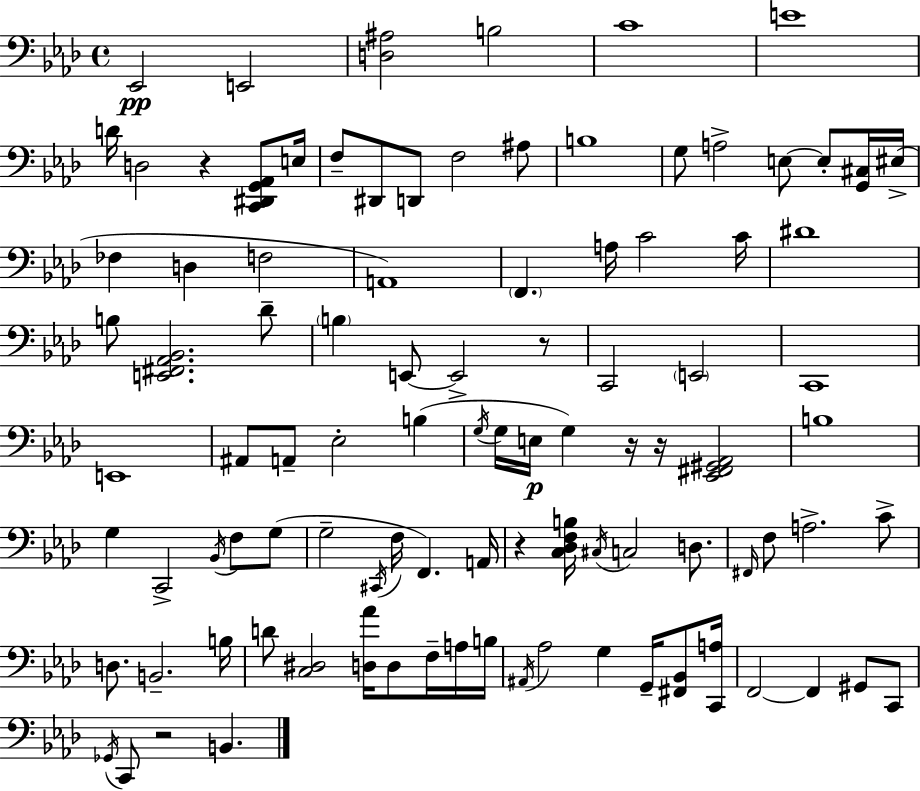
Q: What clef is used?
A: bass